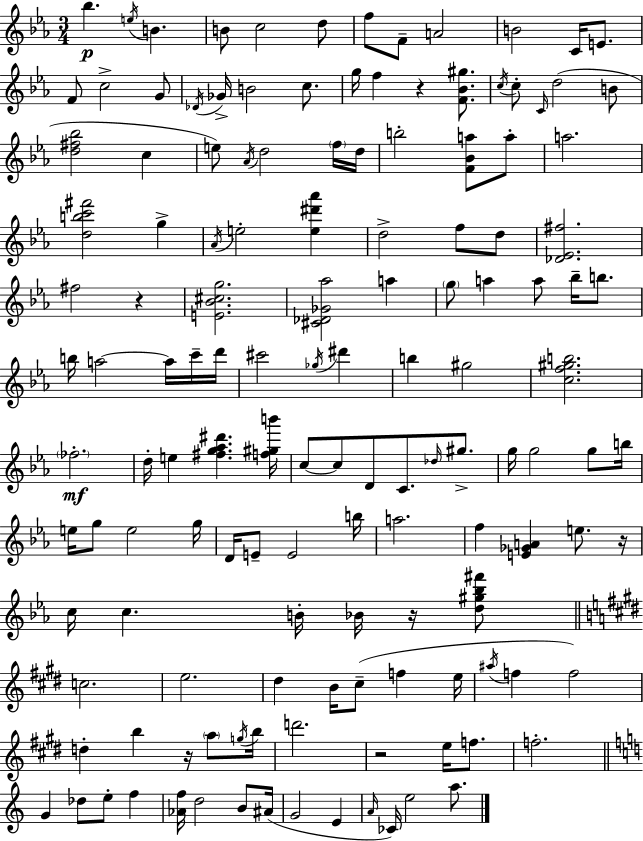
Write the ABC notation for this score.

X:1
T:
M:3/4
L:1/8
K:Cm
!p!b3 {/=e/2} =B3 | =B c4 d | f !tenuto!F =A4 | =B4 C/2 =E3/2 |
F !accent!c4 G | {/_D/2} !accent!_G/2 =B4 c3/2 | g/2 f2 z2 [FB^g]3/2 | {/c/2} .c {C/2} (d4 =B |
[d^fb]4 c2 | =e) {/A/2} d4 f/2 d/2 | .=b4 [F_B=a] .=a | =a6 |
[d=bc'^f']4 !accent!g2 | {/A/2} .=e4 [=e^d'a']2 | !accent!d4 f d | [_DE^f]6 |
^f4 z2 | [=EB^cg]6 | [^C_D_Ga]4 =a2 | g =a2 =a !tenuto!b/2 =b3/2 |
=b/2 =a4- =a/2 !tenuto!c'/2 d'/2 | ^c'4 {/_g/2} ^d'2 | =b2 ^g4 | [cf^g=b]6 |
!mf!._f6 | .d/2 =e2 [^fga^d']3 [=f^g=b']/2 | c- c D C3/2 {_d/2} !accent!^g3/2 | g/2 g4 g =b/2 |
=e/2 g =e4 g/2 | D/2 !tenuto!=E =E4 =b/2 | =a6 | f2 [=E_G=A]2 =e3/2 z/2 |
c/2 c3 .=B/2 _B/2 z/2 [d^g_b^f'] ||
K:E
=c6 | e6 | d2 B/2 (!tenuto!c =f2 e/2 | {/^a/2} =f2 =f4) |
.=d2 b2 z/2 a {/=g/2} b/2 | =d'6 | z4 e/2 =f3/2 | .=f6 ||
K:Am
G2 _d .e f2 | [_Af]/2 d4 B (^A/2 | G4 E2 | {A/2} _C/2) e4 a3/2 |]